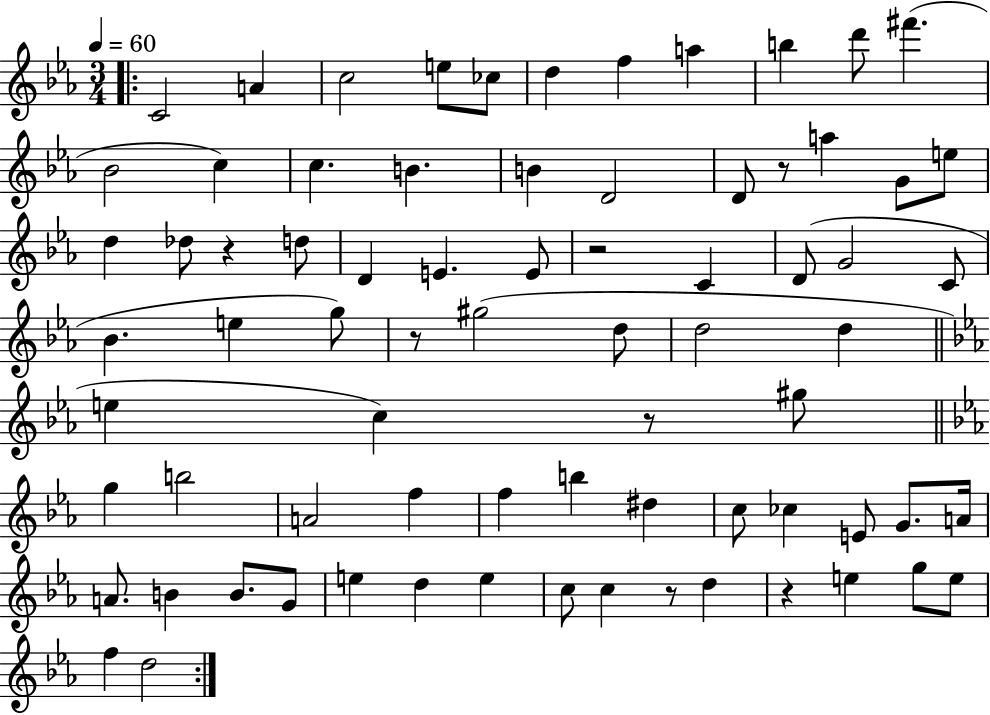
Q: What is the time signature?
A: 3/4